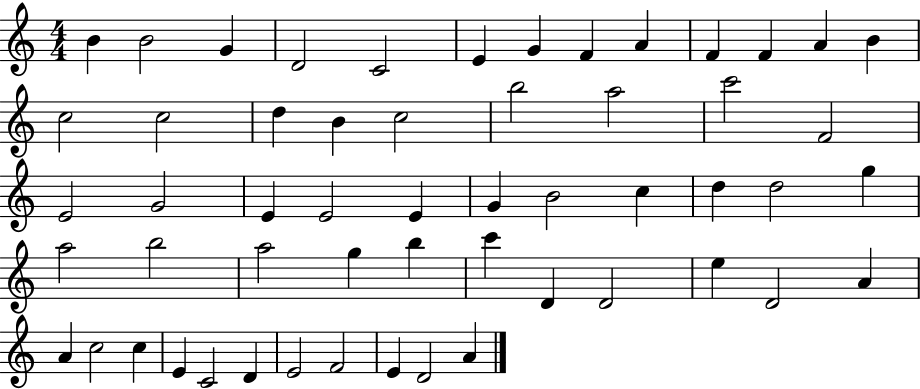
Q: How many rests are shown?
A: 0